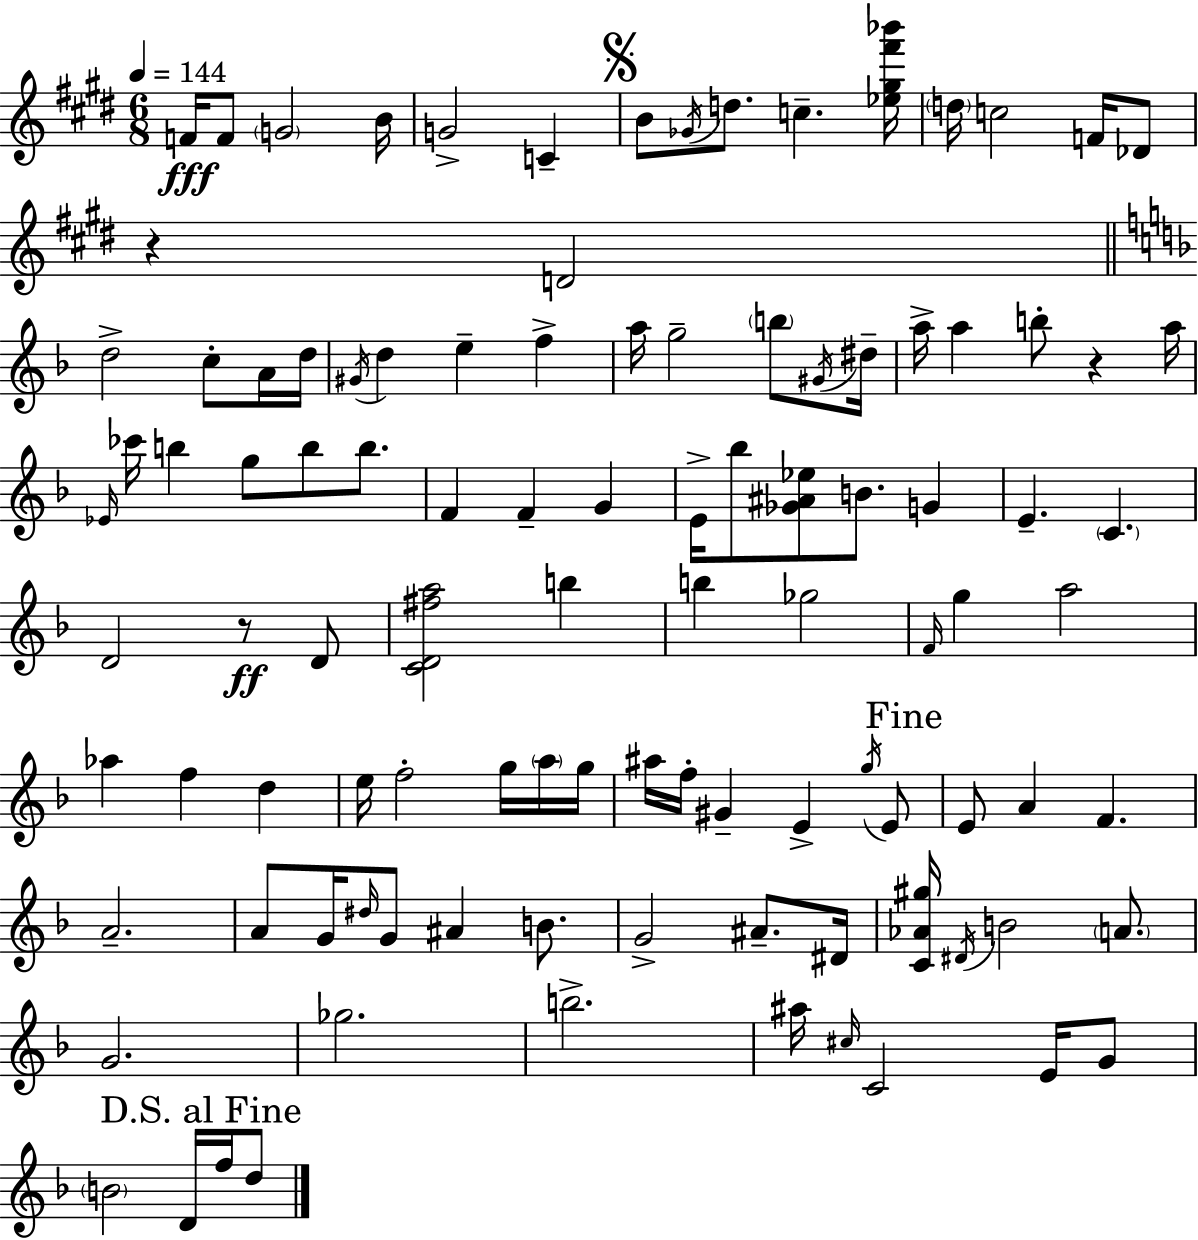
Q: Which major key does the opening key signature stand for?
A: E major